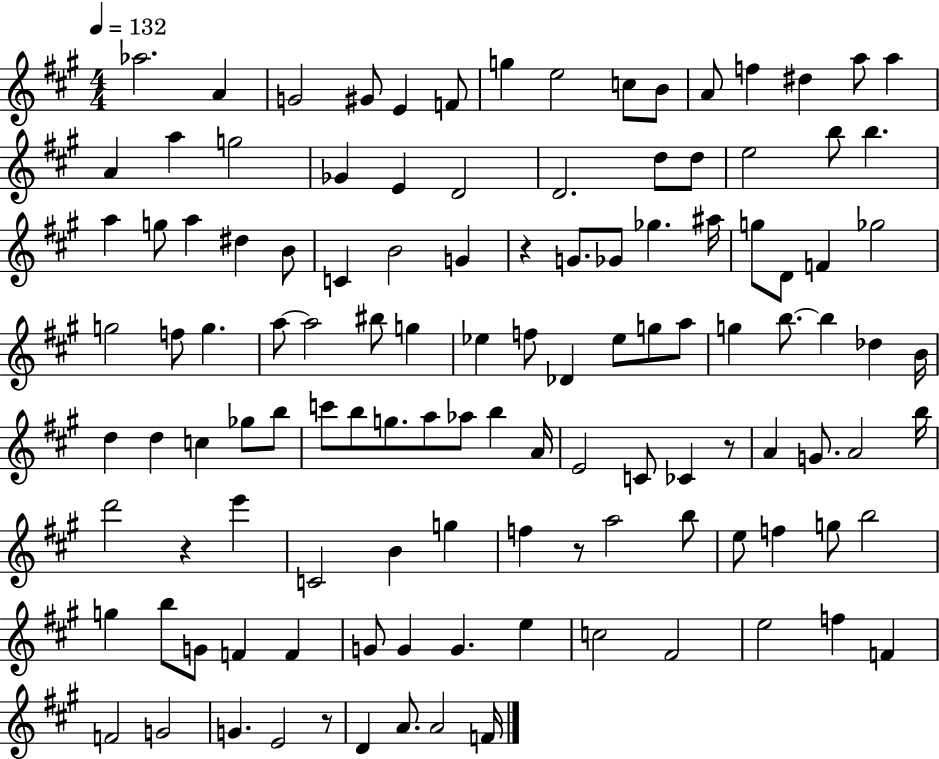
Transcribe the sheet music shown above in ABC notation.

X:1
T:
M:4/4
L:1/8
Q:1/4=132
K:A
_a6 =A2 | =G4 ^G E2 =F | =g2 e4 =c B | A =f2 ^d2 a a2 |
A2 a2 =g4 | _G2 E2 D4 | D6 d d | e4 b b3 |
a2 =g a2 ^d2 B | =C2 B4 =G2 | z2 =G3/2 _G _g3 ^a/2 | =g D =F2 _g4 |
=g4 =f =g3 | a- a4 ^b =g2 | _e2 =f _D2 _e =g a | =g2 b3/2- b2 _d2 B/2 |
d2 d2 =c2 _g b | =c' b =g3/2 a _a b2 =A/2 | E4 =C _C2 z | A2 =G3/2 A4 b/2 |
d'4 z2 e'2 | =C4 B2 =g2 | =f2 z a4 b | e =f2 =g b4 |
=g2 b =G =F2 =F2 | =G =G2 =G3 e2 | =c4 F4 | e4 =f2 =F2 |
=F4 =G4 | =G3 E4 z | D2 A3/2 A4 =F/2 |]